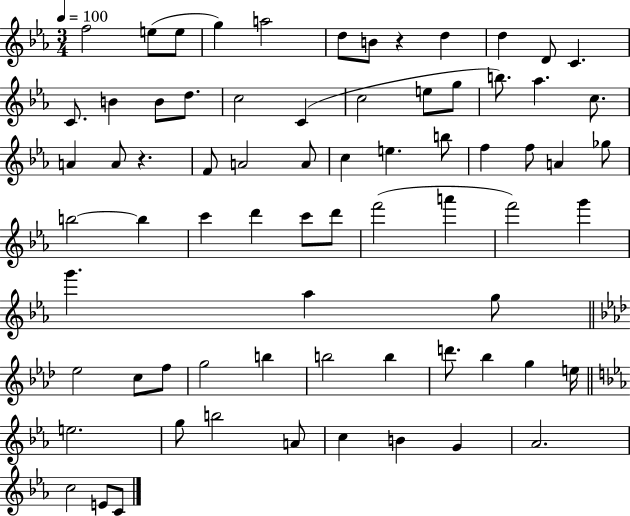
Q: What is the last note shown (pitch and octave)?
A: C4